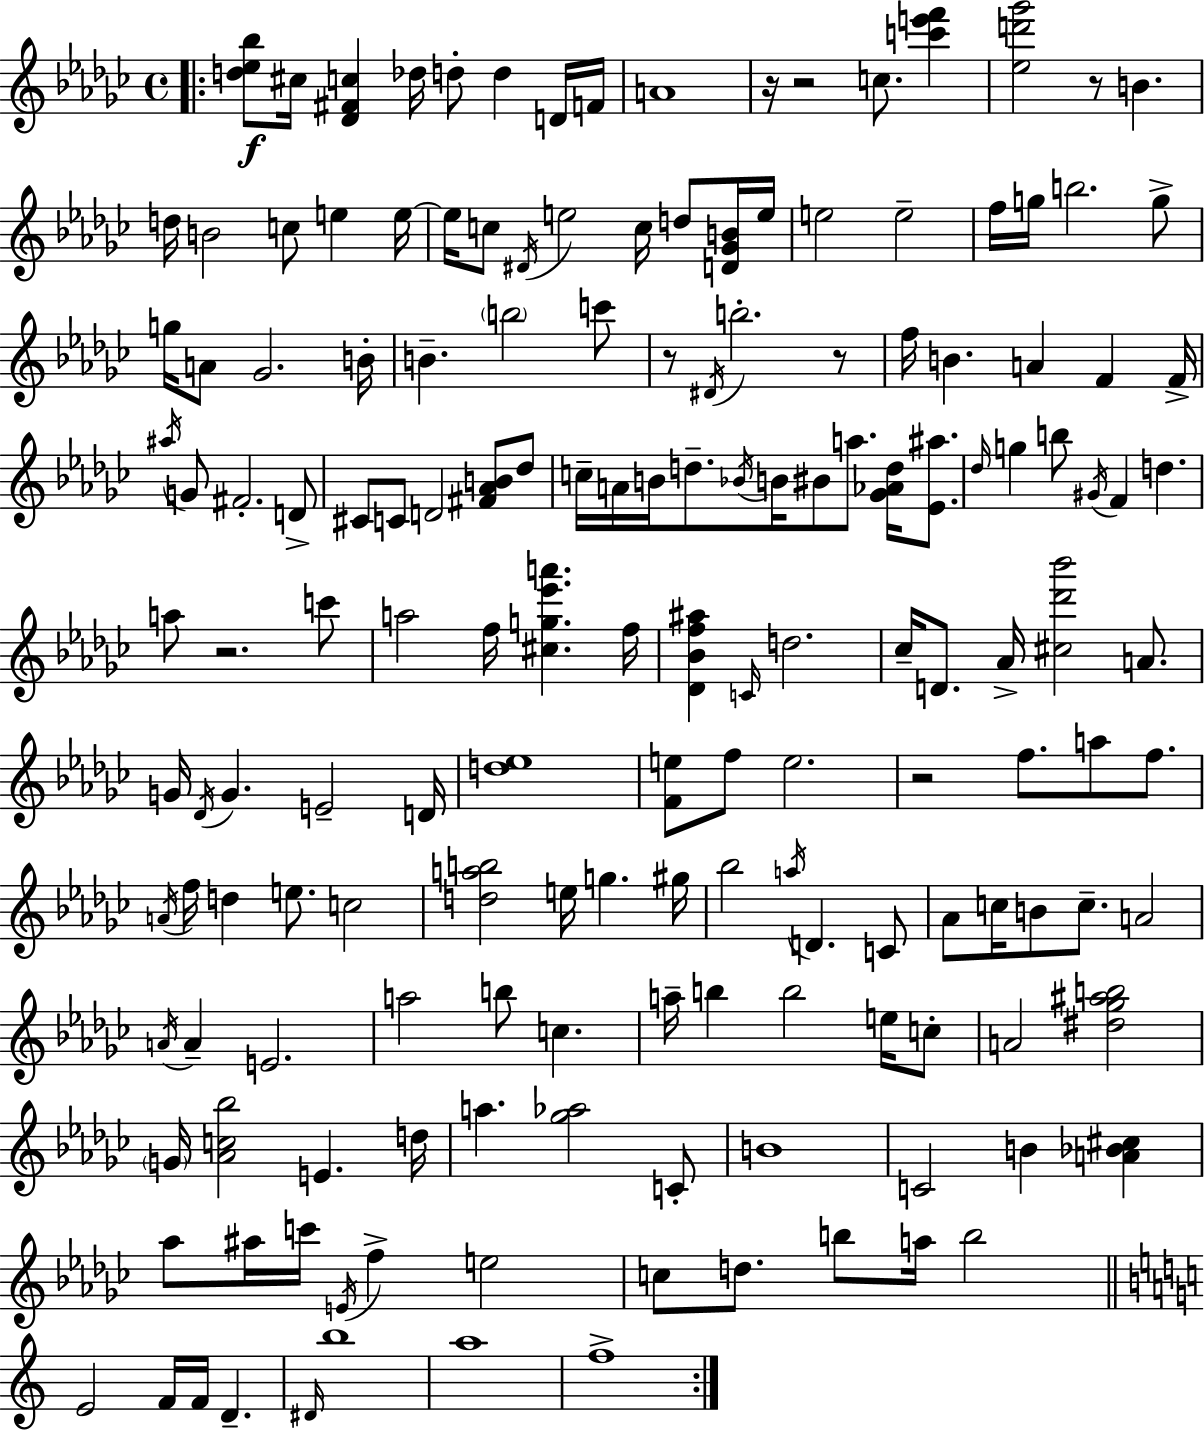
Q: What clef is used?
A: treble